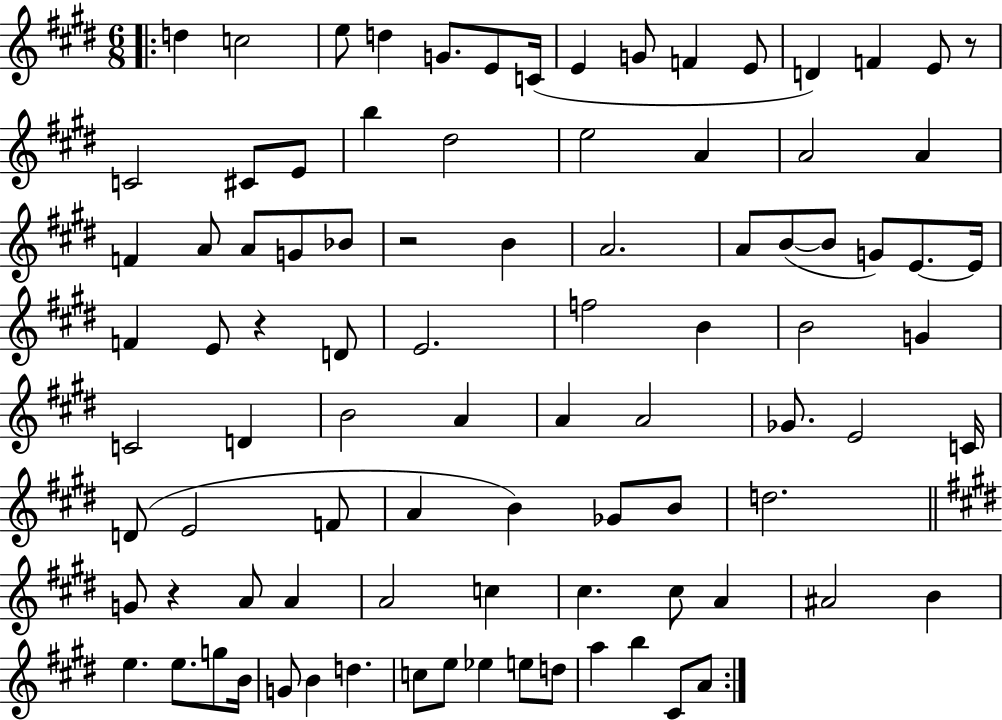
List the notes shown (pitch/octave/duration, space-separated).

D5/q C5/h E5/e D5/q G4/e. E4/e C4/s E4/q G4/e F4/q E4/e D4/q F4/q E4/e R/e C4/h C#4/e E4/e B5/q D#5/h E5/h A4/q A4/h A4/q F4/q A4/e A4/e G4/e Bb4/e R/h B4/q A4/h. A4/e B4/e B4/e G4/e E4/e. E4/s F4/q E4/e R/q D4/e E4/h. F5/h B4/q B4/h G4/q C4/h D4/q B4/h A4/q A4/q A4/h Gb4/e. E4/h C4/s D4/e E4/h F4/e A4/q B4/q Gb4/e B4/e D5/h. G4/e R/q A4/e A4/q A4/h C5/q C#5/q. C#5/e A4/q A#4/h B4/q E5/q. E5/e. G5/e B4/s G4/e B4/q D5/q. C5/e E5/e Eb5/q E5/e D5/e A5/q B5/q C#4/e A4/e